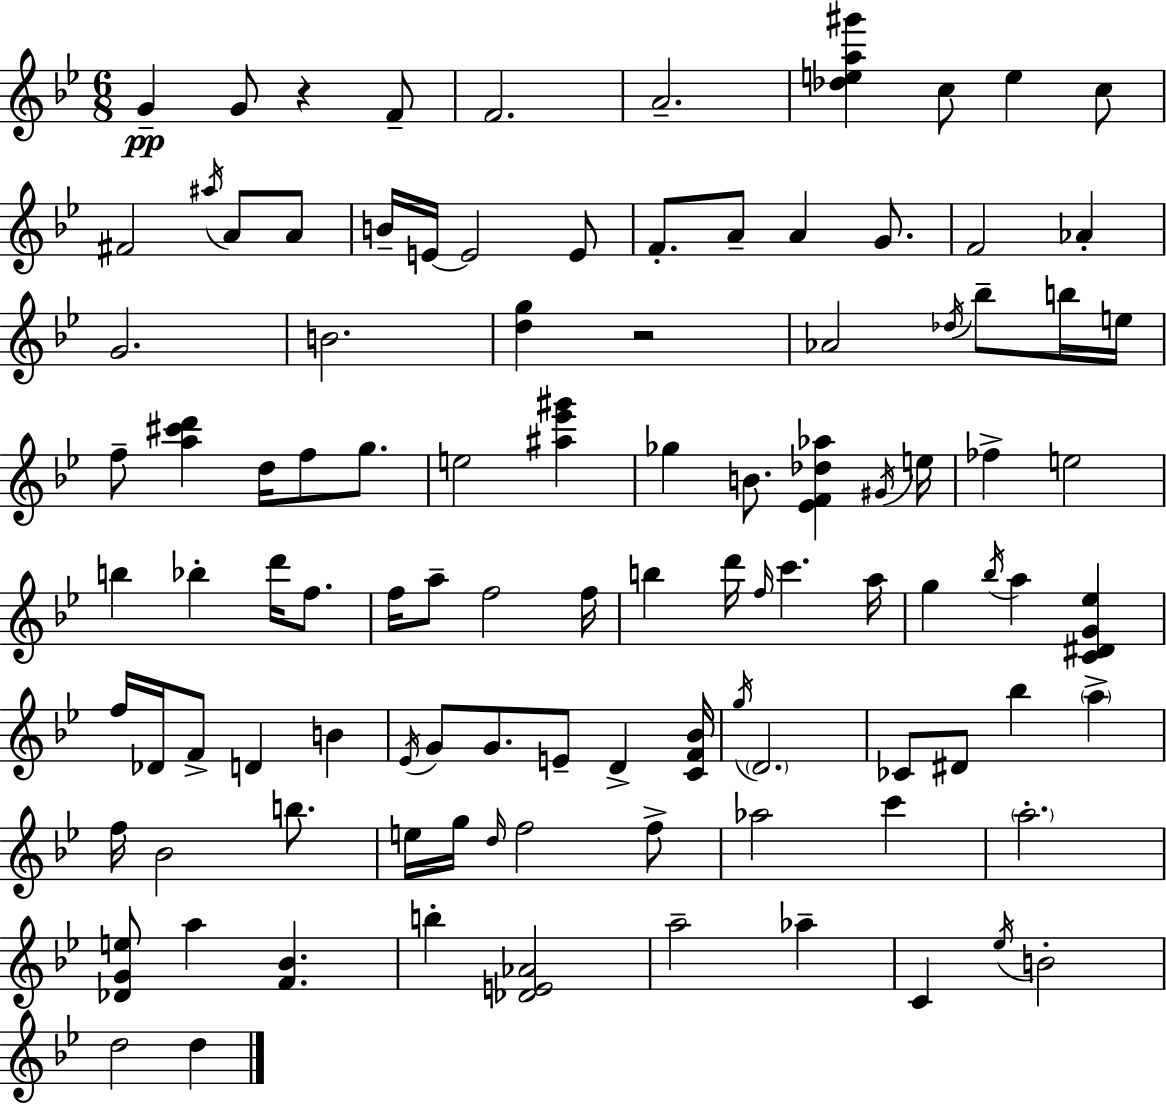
X:1
T:
M:6/8
L:1/8
K:Gm
!pp!!tenuto!G2 G z2 !tenuto!F | F6 | !tenuto!A6 | [_d=ea^g']2 c =e2 c |
^F4 {/^a/2} =A =A | !tenuto!=B/2 =E/2- =E4 =E | .F3/2 !tenuto!A A2 G3/2 | F4 ._A2 |
G6 | =B6 | [dg]2 z4 | _A4 {/_d/2} !tenuto!b =b/2 =e/2 |
!tenuto!f [a^c'd']2 d/2 f g3/2 | =e4 [^a_e'^g']2 | _g2 =B3/2 [EF_d_a]2 {/^G/2} =e/2 | !accent!_f2 =e4 |
=b2 ._b2 d'/2 f3/2 | f/2 !tenuto!a f4 f/2 | =b2 d'/2 {f/2} c'3 a/2 | g2 {/b/2} a2 [C^DGe]2 |
f/2 _D/2 !accent!F =D2 =B2 | {/E/2} G G3/2 !tenuto!=E !accent!D2 [CFB]/2 | {/g/2} D6 | _C ^D b2 !accent!a2 |
f/2 B4 =b3/2 | =e/2 g/2 {d/2} f4 !accent!f | _a4 c'2 | .a6 |
[_DG=e] a2 [FB]3 | .=b2 [_D=E_A]4 | !tenuto!a4 !tenuto!_a2 | C2 {/e/2} .=B4 |
d4 d2 |]